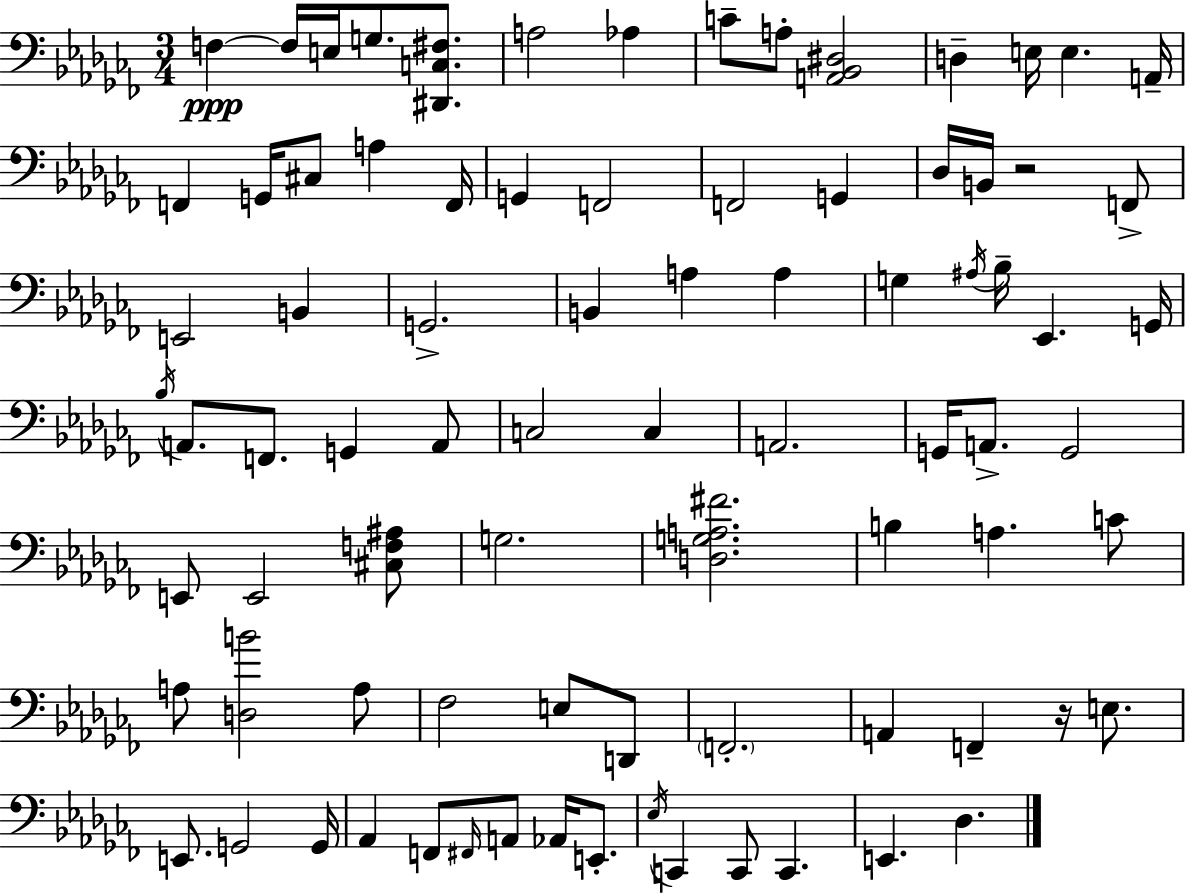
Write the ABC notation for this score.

X:1
T:
M:3/4
L:1/8
K:Abm clef=bass
!ppp!=F,2- =F,/2 =E,/2 =G,3/2 [^D,,=C,^F,]3/2 | =A,4 _A,2 | !tenuto!=C .=A, [=A,,B,,^D,]4 | !tenuto!=D,2 =E,/2 =E,3 !tenuto!=A,,/2 |
=F,,2 =G,,/2 ^C, =A,2 =F,,/2 | =G,,2 =F,,4 | =F,,4 =G,,2 | D,/2 =B,,/2 z4 !accent!=F,, |
=E,,4 =B,,2 | !accent!=G,,6 | =B,,2 =A,2 =A,2 | =G,2 {/^A,/2} !tenuto!B,/2 E,,3 =G,,/2 |
{/B,/2} =A,,3/2 =F,,3/2 =G,,2 =A,, | =C,4 =C,2 | =A,,6 | =G,,/2 !accent!=A,,3/2 =G,,4 |
=E,, =E,,4 [^C,=F,^A,] | =G,6 | [=D,=G,=A,^F]6 | =B,2 =A,3 =C |
=A, [=D,=B]4 =A, | F,4 =E, =D,, | .=F,,6 | =A,,2 !tenuto!=F,,2 z/2 =E,3/2 |
=E,,3/2 =G,,4 =G,,/2 | A,,2 =F,, {^F,,/2} =A,, _A,,/2 .=E,,3/2 | {/E,/2} =C,,2 =C,, =C,,3 | =E,,3 D,3 |]